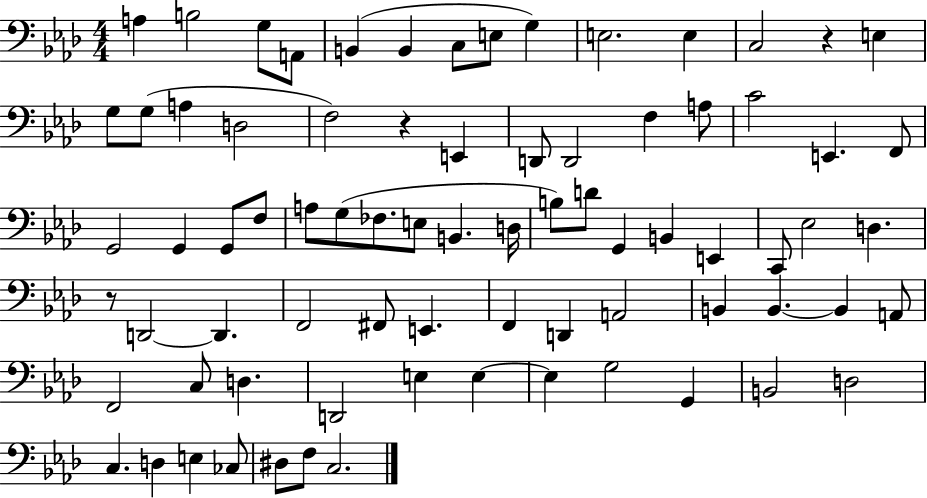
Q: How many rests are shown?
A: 3